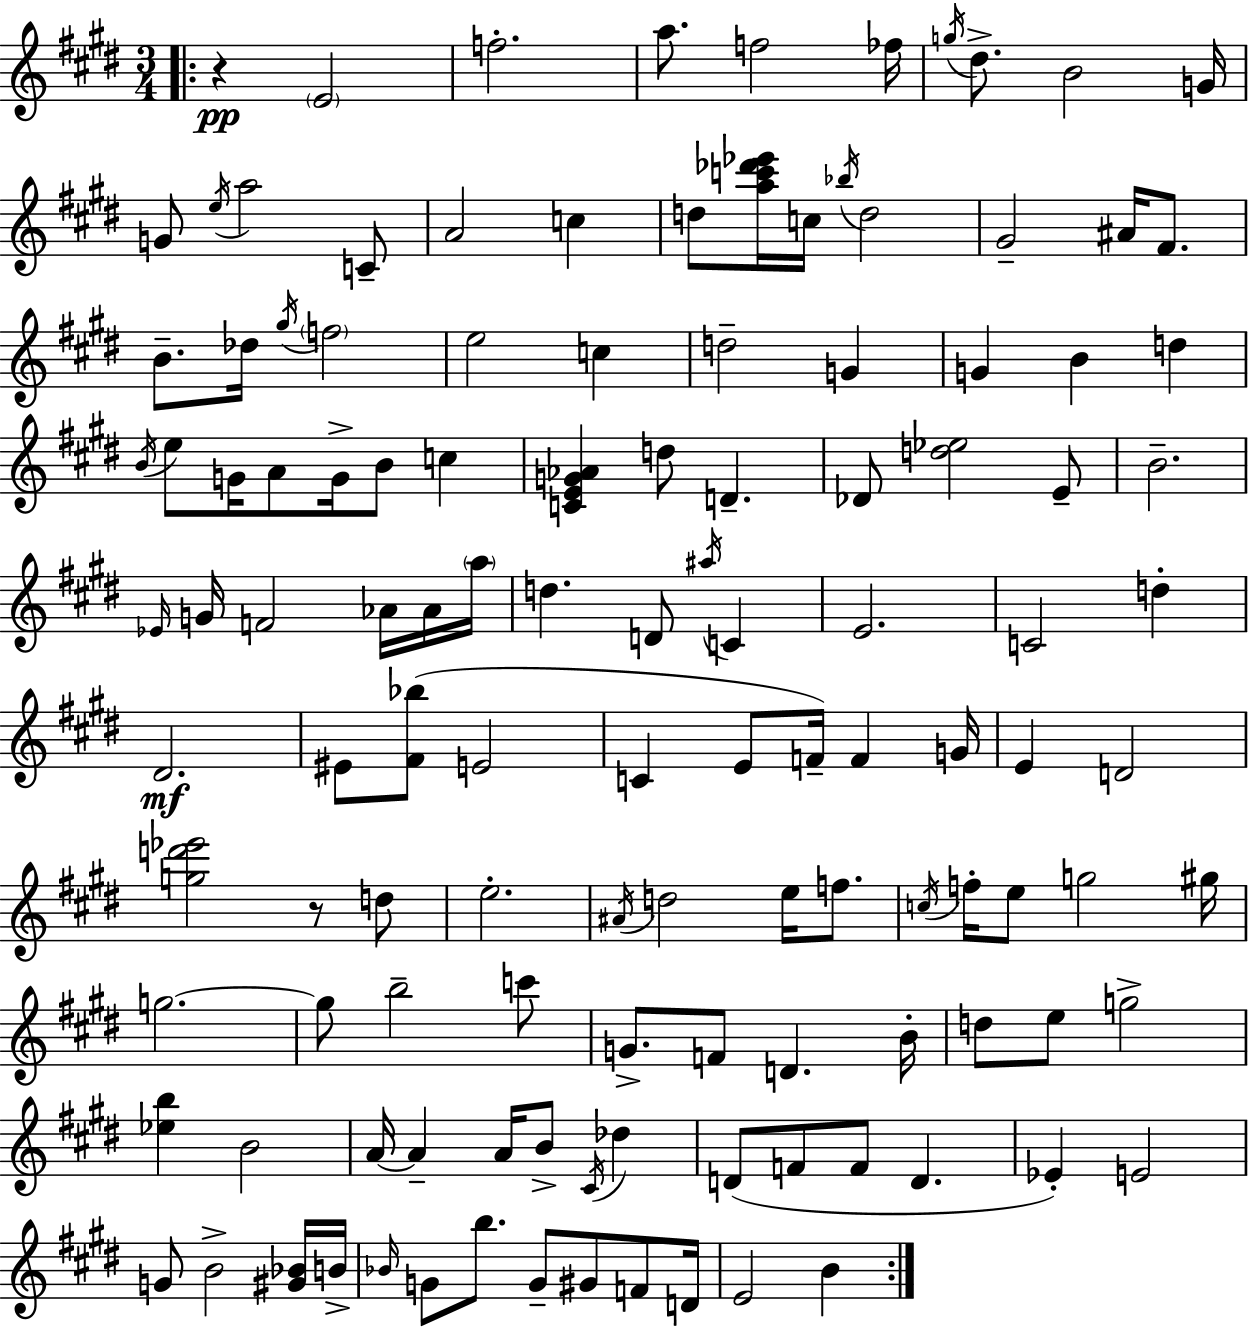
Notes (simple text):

R/q E4/h F5/h. A5/e. F5/h Fb5/s {G5/s} D#5/e. B4/h G4/s G4/e {E5/s} A5/h C4/e A4/h C5/q D5/e [A5,C6,Db6,Eb6]/s C5/s {Bb5/s} D5/h G#4/h A#4/s F#4/e. B4/e. Db5/s {G#5/s} F5/h E5/h C5/q D5/h G4/q G4/q B4/q D5/q {B4/s} E5/e G4/s A4/e G4/s B4/e C5/q [C4,E4,G4,Ab4]/q D5/e D4/q. Db4/e [D5,Eb5]/h E4/e B4/h. {Eb4/s} G4/s F4/h Ab4/s Ab4/s A5/s D5/q. D4/e {A#5/s} C4/q E4/h. C4/h D5/q D#4/h. E#4/e [F#4,Bb5]/e E4/h C4/q E4/e F4/s F4/q G4/s E4/q D4/h [G5,D6,Eb6]/h R/e D5/e E5/h. {A#4/s} D5/h E5/s F5/e. {C5/s} F5/s E5/e G5/h G#5/s G5/h. G5/e B5/h C6/e G4/e. F4/e D4/q. B4/s D5/e E5/e G5/h [Eb5,B5]/q B4/h A4/s A4/q A4/s B4/e {C#4/s} Db5/q D4/e F4/e F4/e D4/q. Eb4/q E4/h G4/e B4/h [G#4,Bb4]/s B4/s {Bb4/s} G4/e B5/e. G4/e G#4/e F4/e D4/s E4/h B4/q